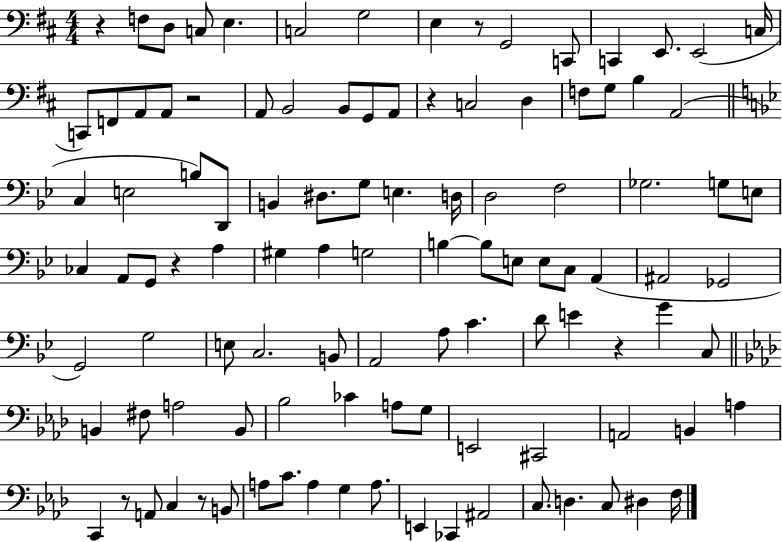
{
  \clef bass
  \numericTimeSignature
  \time 4/4
  \key d \major
  r4 f8 d8 c8 e4. | c2 g2 | e4 r8 g,2 c,8 | c,4 e,8. e,2( c16 | \break c,8) f,8 a,8 a,8 r2 | a,8 b,2 b,8 g,8 a,8 | r4 c2 d4 | f8 g8 b4 a,2( | \break \bar "||" \break \key bes \major c4 e2 b8) d,8 | b,4 dis8. g8 e4. d16 | d2 f2 | ges2. g8 e8 | \break ces4 a,8 g,8 r4 a4 | gis4 a4 g2 | b4~ b8 e8 e8 c8 a,4( | ais,2 ges,2 | \break g,2) g2 | e8 c2. b,8 | a,2 a8 c'4. | d'8 e'4 r4 g'4 c8 | \break \bar "||" \break \key aes \major b,4 fis8 a2 b,8 | bes2 ces'4 a8 g8 | e,2 cis,2 | a,2 b,4 a4 | \break c,4 r8 a,8 c4 r8 b,8 | a8 c'8. a4 g4 a8. | e,4 ces,4 ais,2 | c8. d4. c8 dis4 f16 | \break \bar "|."
}